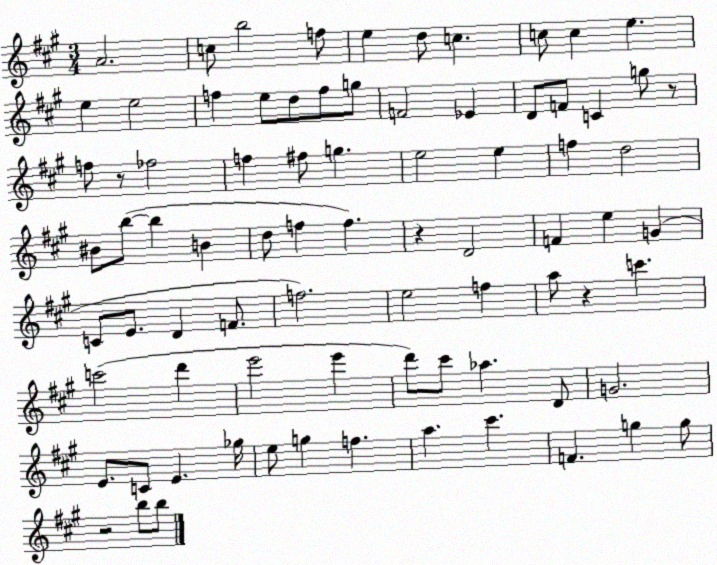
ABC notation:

X:1
T:
M:3/4
L:1/8
K:A
A6 | =c b4 =f | e2 d =c3 | =c =c2 e3 |
e2 e4 | =f2 e d =f =g | =F4 _E2 | D =F =C2 =g z |
=f z _f4 | =f2 ^f =g3 | e4 e2 | =f2 d4 |
^B (=b- =b2 =B2 | d =f2 =f3) | z2 D4 | =F2 e2 (=G2 |
=C E3/2 D2 =F3/2 | =f6) | e4 =f2 | a z2 =c'3 |
(=c'4 d'2 | e'4 e'2 | d') c' _a3 D | =G6 |
E3/2 =C E3 _g/2 | e =g2 =f3 | a3 c'3 | =F3 =g2 =g |
z4 b b |]